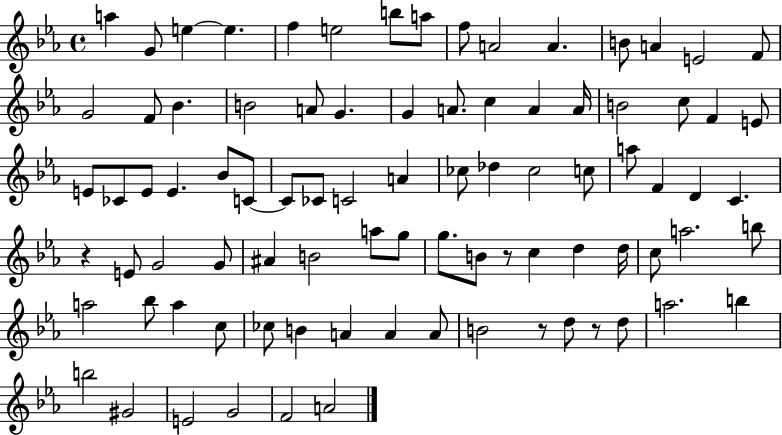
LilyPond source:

{
  \clef treble
  \time 4/4
  \defaultTimeSignature
  \key ees \major
  a''4 g'8 e''4~ e''4. | f''4 e''2 b''8 a''8 | f''8 a'2 a'4. | b'8 a'4 e'2 f'8 | \break g'2 f'8 bes'4. | b'2 a'8 g'4. | g'4 a'8. c''4 a'4 a'16 | b'2 c''8 f'4 e'8 | \break e'8 ces'8 e'8 e'4. bes'8 c'8~ | c'8 ces'8 c'2 a'4 | ces''8 des''4 ces''2 c''8 | a''8 f'4 d'4 c'4. | \break r4 e'8 g'2 g'8 | ais'4 b'2 a''8 g''8 | g''8. b'8 r8 c''4 d''4 d''16 | c''8 a''2. b''8 | \break a''2 bes''8 a''4 c''8 | ces''8 b'4 a'4 a'4 a'8 | b'2 r8 d''8 r8 d''8 | a''2. b''4 | \break b''2 gis'2 | e'2 g'2 | f'2 a'2 | \bar "|."
}